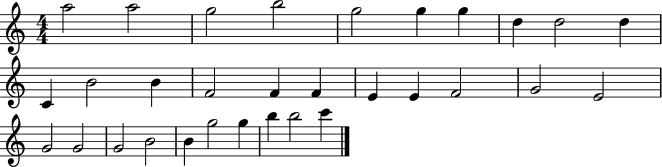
{
  \clef treble
  \numericTimeSignature
  \time 4/4
  \key c \major
  a''2 a''2 | g''2 b''2 | g''2 g''4 g''4 | d''4 d''2 d''4 | \break c'4 b'2 b'4 | f'2 f'4 f'4 | e'4 e'4 f'2 | g'2 e'2 | \break g'2 g'2 | g'2 b'2 | b'4 g''2 g''4 | b''4 b''2 c'''4 | \break \bar "|."
}